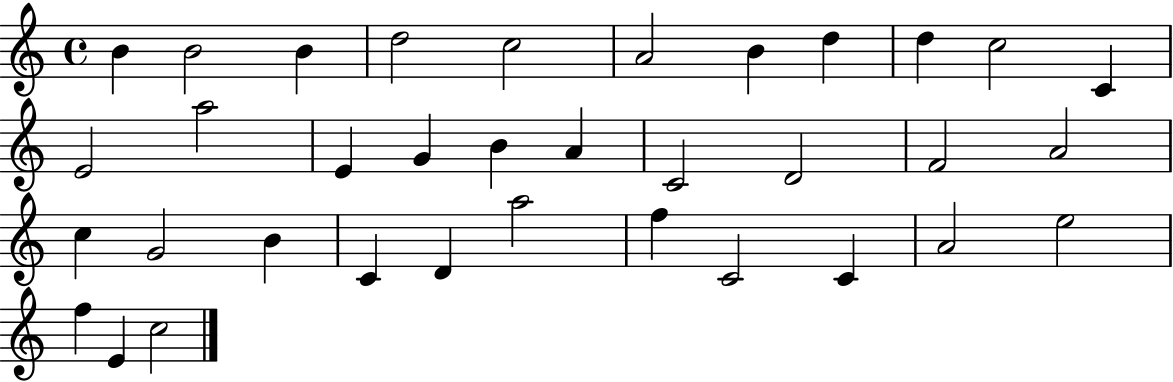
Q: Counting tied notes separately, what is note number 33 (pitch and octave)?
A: F5